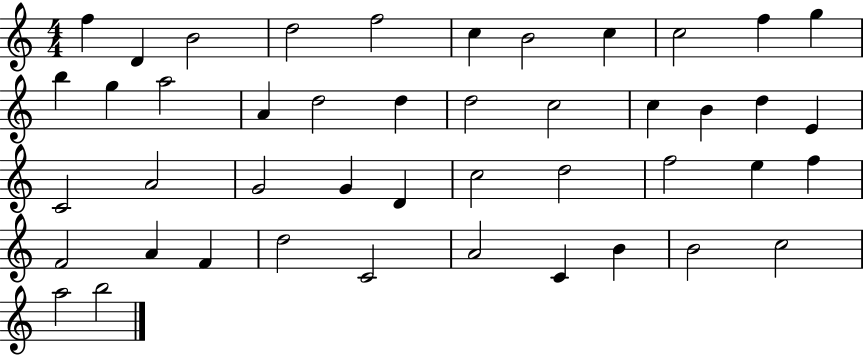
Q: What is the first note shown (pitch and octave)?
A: F5